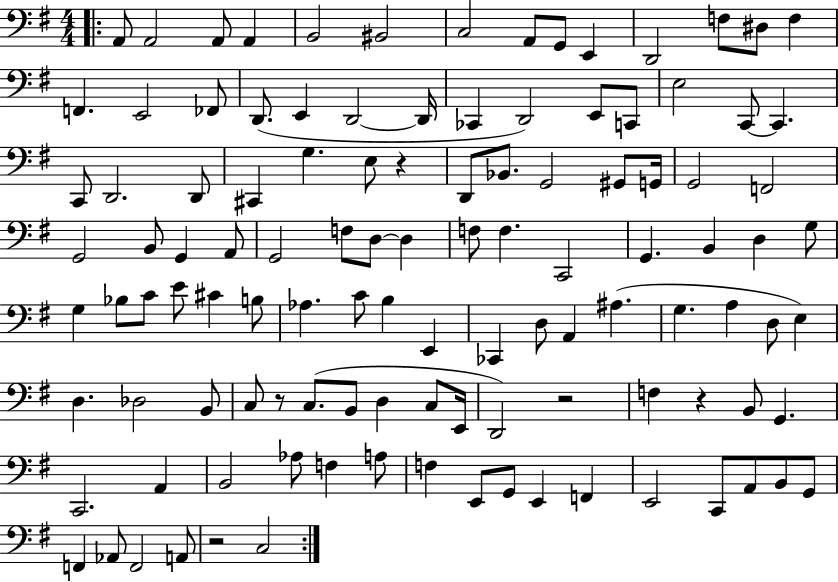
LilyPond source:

{
  \clef bass
  \numericTimeSignature
  \time 4/4
  \key g \major
  \repeat volta 2 { \bar ".|:" a,8 a,2 a,8 a,4 | b,2 bis,2 | c2 a,8 g,8 e,4 | d,2 f8 dis8 f4 | \break f,4. e,2 fes,8 | d,8.( e,4 d,2~ d,16 | ces,4 d,2) e,8 c,8 | e2 c,8~ c,4. | \break c,8 d,2. d,8 | cis,4 g4. e8 r4 | d,8 bes,8. g,2 gis,8 g,16 | g,2 f,2 | \break g,2 b,8 g,4 a,8 | g,2 f8 d8~ d4 | f8 f4. c,2 | g,4. b,4 d4 g8 | \break g4 bes8 c'8 e'8 cis'4 b8 | aes4. c'8 b4 e,4 | ces,4 d8 a,4 ais4.( | g4. a4 d8 e4) | \break d4. des2 b,8 | c8 r8 c8.( b,8 d4 c8 e,16 | d,2) r2 | f4 r4 b,8 g,4. | \break c,2. a,4 | b,2 aes8 f4 a8 | f4 e,8 g,8 e,4 f,4 | e,2 c,8 a,8 b,8 g,8 | \break f,4 aes,8 f,2 a,8 | r2 c2 | }
}